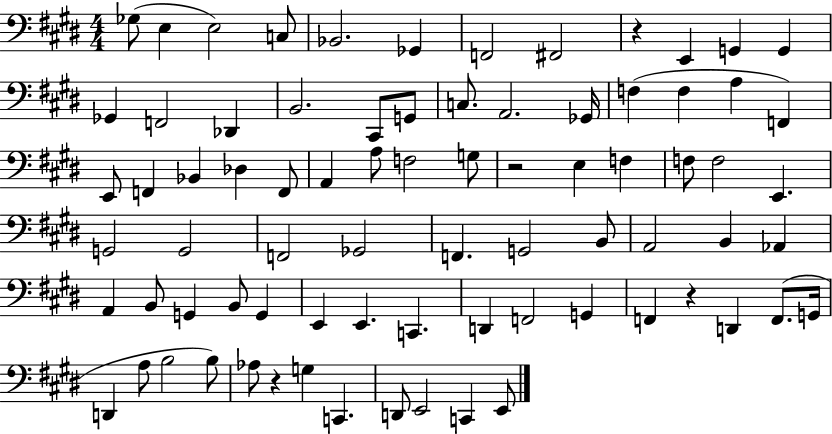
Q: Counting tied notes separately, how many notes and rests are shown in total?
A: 78